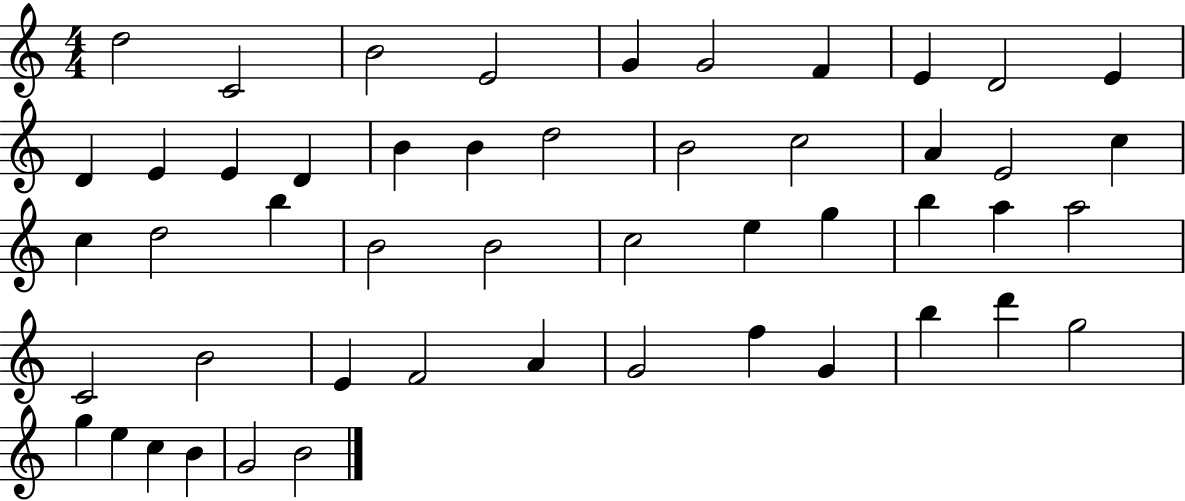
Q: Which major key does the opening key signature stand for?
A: C major